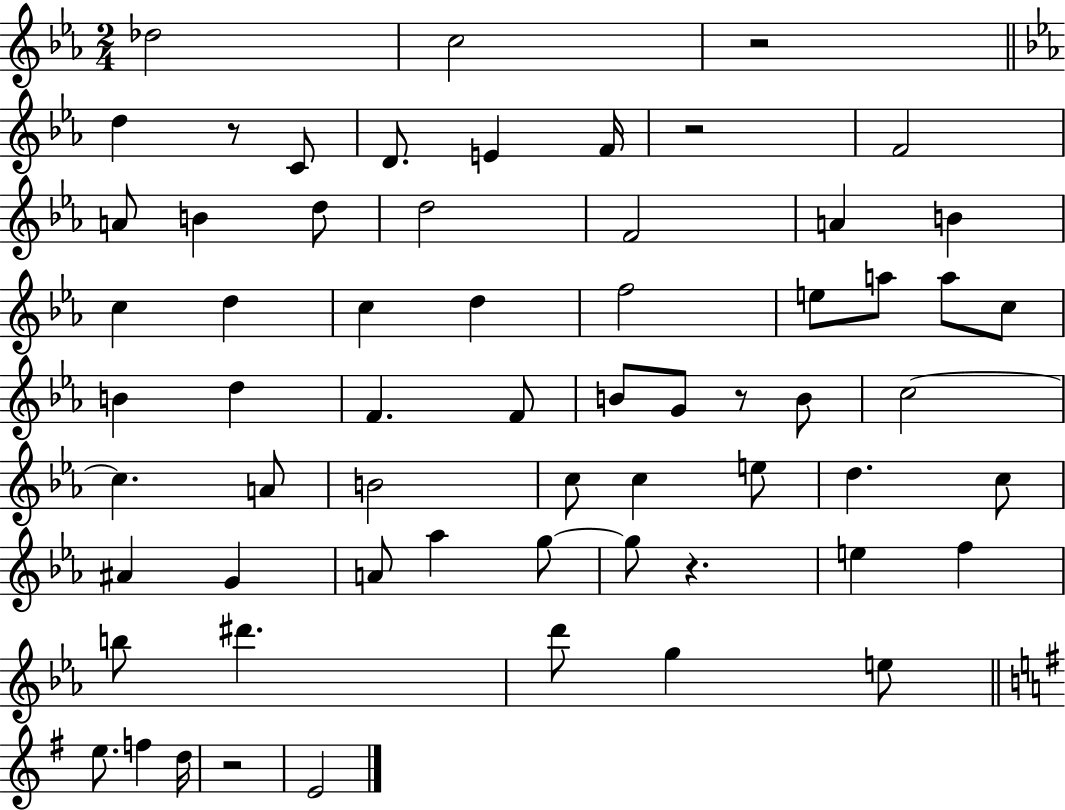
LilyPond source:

{
  \clef treble
  \numericTimeSignature
  \time 2/4
  \key ees \major
  des''2 | c''2 | r2 | \bar "||" \break \key ees \major d''4 r8 c'8 | d'8. e'4 f'16 | r2 | f'2 | \break a'8 b'4 d''8 | d''2 | f'2 | a'4 b'4 | \break c''4 d''4 | c''4 d''4 | f''2 | e''8 a''8 a''8 c''8 | \break b'4 d''4 | f'4. f'8 | b'8 g'8 r8 b'8 | c''2~ | \break c''4. a'8 | b'2 | c''8 c''4 e''8 | d''4. c''8 | \break ais'4 g'4 | a'8 aes''4 g''8~ | g''8 r4. | e''4 f''4 | \break b''8 dis'''4. | d'''8 g''4 e''8 | \bar "||" \break \key g \major e''8. f''4 d''16 | r2 | e'2 | \bar "|."
}